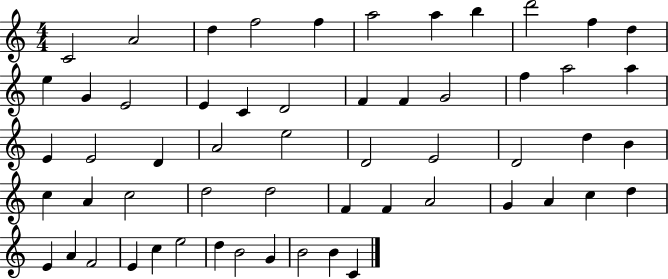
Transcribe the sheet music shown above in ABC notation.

X:1
T:
M:4/4
L:1/8
K:C
C4 A4 | d2 f4 f2 | a4 a2 b2 | d'4 f2 d2 |
e2 G2 E4 | E2 C2 D4 | F2 F2 G4 | f2 a4 a2 |
E2 E4 D2 | A4 e4 | D4 E4 | D4 d2 B2 |
c2 A2 c4 | d4 d4 | F2 F2 A4 | G2 A2 c2 d2 |
E2 A2 F4 | E2 c2 e4 | d2 B4 G2 | B4 B2 C2 |]